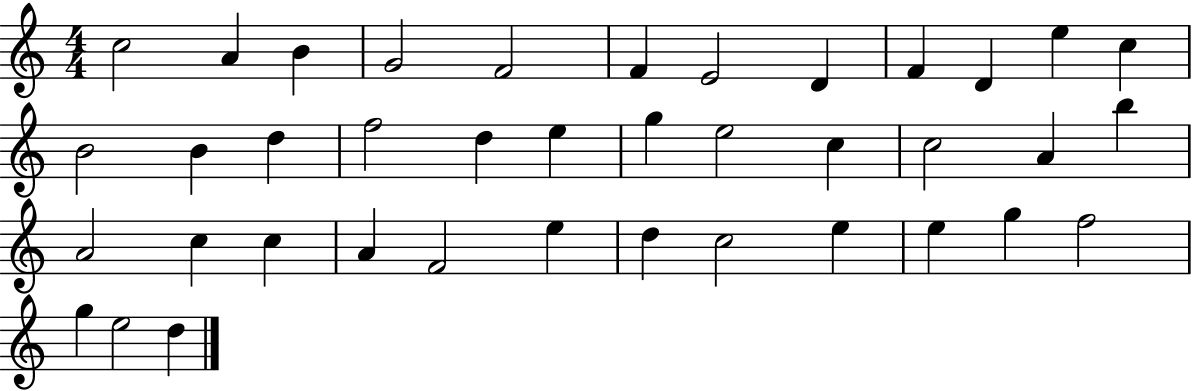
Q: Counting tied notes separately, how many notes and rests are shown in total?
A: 39